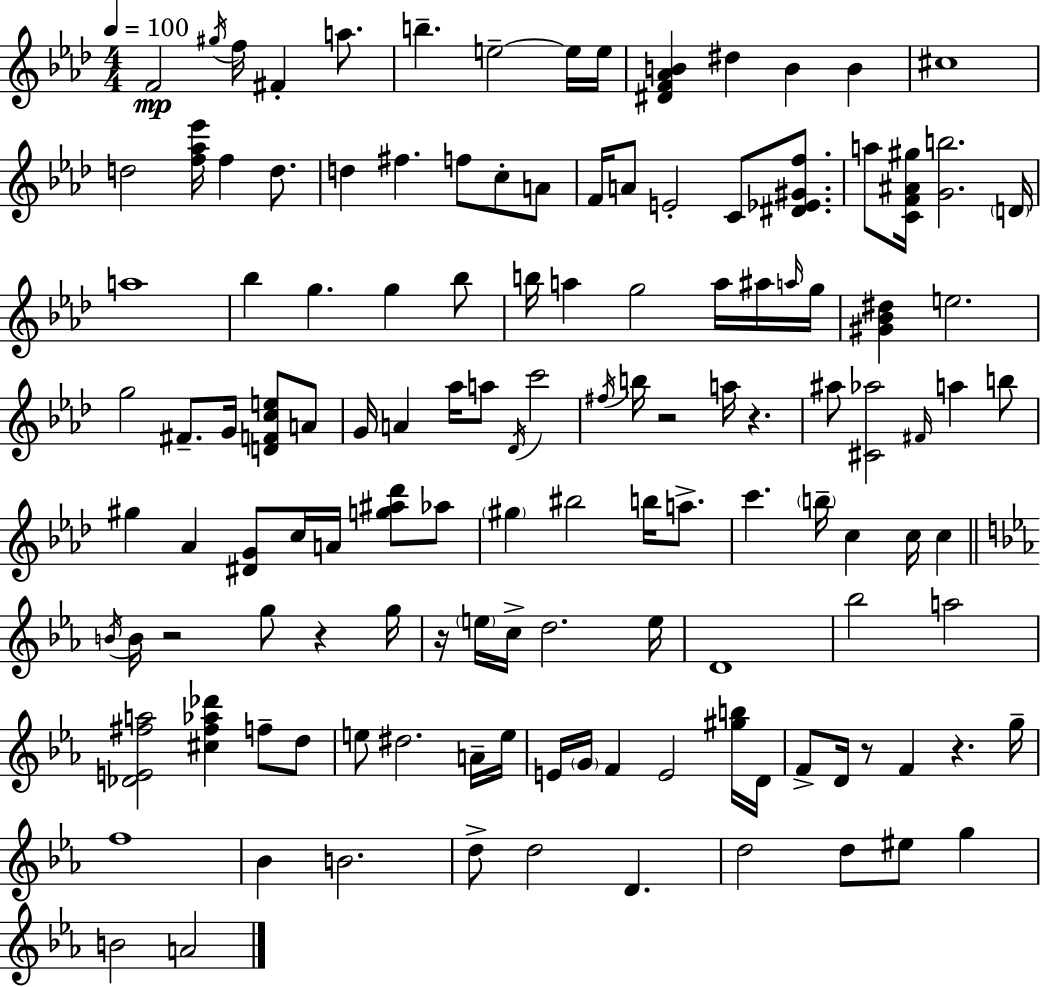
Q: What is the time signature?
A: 4/4